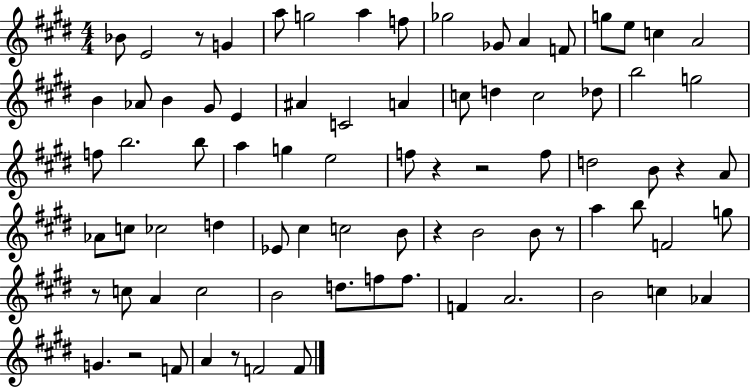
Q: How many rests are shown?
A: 9